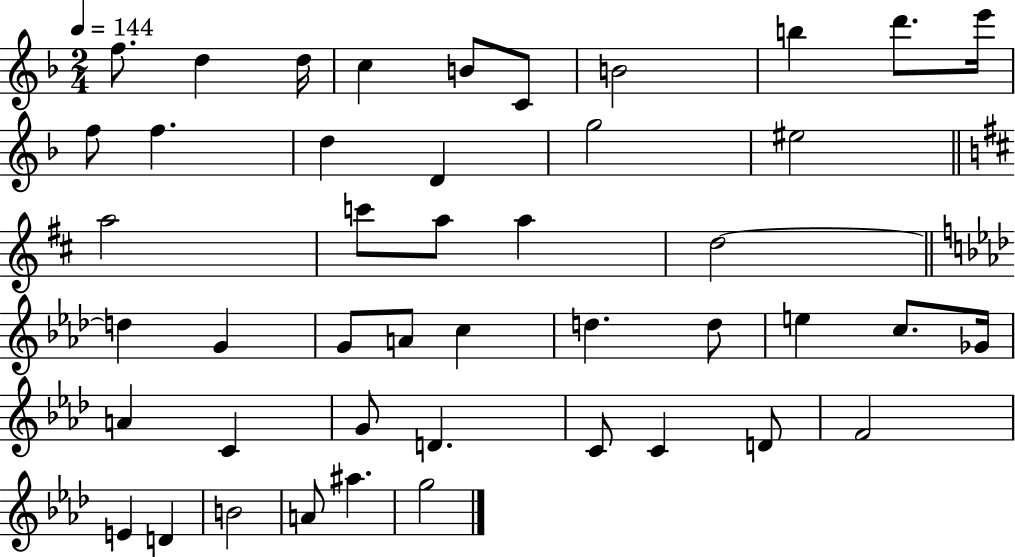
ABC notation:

X:1
T:
M:2/4
L:1/8
Q:1/4=144
K:F
f3/2 d2 d/2 | c2 =B C | =B4 | =b2 d'3/2 e'/2 |
f f3 | d2 D2 | g4 | ^e4 ||
K:D
a4 | =c' a a2 | d4- ||
K:Ab
=d2 G2 | G =A c2 | =d3 =d | =e2 c3/2 _G/2 |
=A2 C2 | G =D3 | C C2 =D | F4 |
=E2 =D2 | =B4 | =A ^a3 | g4 |]